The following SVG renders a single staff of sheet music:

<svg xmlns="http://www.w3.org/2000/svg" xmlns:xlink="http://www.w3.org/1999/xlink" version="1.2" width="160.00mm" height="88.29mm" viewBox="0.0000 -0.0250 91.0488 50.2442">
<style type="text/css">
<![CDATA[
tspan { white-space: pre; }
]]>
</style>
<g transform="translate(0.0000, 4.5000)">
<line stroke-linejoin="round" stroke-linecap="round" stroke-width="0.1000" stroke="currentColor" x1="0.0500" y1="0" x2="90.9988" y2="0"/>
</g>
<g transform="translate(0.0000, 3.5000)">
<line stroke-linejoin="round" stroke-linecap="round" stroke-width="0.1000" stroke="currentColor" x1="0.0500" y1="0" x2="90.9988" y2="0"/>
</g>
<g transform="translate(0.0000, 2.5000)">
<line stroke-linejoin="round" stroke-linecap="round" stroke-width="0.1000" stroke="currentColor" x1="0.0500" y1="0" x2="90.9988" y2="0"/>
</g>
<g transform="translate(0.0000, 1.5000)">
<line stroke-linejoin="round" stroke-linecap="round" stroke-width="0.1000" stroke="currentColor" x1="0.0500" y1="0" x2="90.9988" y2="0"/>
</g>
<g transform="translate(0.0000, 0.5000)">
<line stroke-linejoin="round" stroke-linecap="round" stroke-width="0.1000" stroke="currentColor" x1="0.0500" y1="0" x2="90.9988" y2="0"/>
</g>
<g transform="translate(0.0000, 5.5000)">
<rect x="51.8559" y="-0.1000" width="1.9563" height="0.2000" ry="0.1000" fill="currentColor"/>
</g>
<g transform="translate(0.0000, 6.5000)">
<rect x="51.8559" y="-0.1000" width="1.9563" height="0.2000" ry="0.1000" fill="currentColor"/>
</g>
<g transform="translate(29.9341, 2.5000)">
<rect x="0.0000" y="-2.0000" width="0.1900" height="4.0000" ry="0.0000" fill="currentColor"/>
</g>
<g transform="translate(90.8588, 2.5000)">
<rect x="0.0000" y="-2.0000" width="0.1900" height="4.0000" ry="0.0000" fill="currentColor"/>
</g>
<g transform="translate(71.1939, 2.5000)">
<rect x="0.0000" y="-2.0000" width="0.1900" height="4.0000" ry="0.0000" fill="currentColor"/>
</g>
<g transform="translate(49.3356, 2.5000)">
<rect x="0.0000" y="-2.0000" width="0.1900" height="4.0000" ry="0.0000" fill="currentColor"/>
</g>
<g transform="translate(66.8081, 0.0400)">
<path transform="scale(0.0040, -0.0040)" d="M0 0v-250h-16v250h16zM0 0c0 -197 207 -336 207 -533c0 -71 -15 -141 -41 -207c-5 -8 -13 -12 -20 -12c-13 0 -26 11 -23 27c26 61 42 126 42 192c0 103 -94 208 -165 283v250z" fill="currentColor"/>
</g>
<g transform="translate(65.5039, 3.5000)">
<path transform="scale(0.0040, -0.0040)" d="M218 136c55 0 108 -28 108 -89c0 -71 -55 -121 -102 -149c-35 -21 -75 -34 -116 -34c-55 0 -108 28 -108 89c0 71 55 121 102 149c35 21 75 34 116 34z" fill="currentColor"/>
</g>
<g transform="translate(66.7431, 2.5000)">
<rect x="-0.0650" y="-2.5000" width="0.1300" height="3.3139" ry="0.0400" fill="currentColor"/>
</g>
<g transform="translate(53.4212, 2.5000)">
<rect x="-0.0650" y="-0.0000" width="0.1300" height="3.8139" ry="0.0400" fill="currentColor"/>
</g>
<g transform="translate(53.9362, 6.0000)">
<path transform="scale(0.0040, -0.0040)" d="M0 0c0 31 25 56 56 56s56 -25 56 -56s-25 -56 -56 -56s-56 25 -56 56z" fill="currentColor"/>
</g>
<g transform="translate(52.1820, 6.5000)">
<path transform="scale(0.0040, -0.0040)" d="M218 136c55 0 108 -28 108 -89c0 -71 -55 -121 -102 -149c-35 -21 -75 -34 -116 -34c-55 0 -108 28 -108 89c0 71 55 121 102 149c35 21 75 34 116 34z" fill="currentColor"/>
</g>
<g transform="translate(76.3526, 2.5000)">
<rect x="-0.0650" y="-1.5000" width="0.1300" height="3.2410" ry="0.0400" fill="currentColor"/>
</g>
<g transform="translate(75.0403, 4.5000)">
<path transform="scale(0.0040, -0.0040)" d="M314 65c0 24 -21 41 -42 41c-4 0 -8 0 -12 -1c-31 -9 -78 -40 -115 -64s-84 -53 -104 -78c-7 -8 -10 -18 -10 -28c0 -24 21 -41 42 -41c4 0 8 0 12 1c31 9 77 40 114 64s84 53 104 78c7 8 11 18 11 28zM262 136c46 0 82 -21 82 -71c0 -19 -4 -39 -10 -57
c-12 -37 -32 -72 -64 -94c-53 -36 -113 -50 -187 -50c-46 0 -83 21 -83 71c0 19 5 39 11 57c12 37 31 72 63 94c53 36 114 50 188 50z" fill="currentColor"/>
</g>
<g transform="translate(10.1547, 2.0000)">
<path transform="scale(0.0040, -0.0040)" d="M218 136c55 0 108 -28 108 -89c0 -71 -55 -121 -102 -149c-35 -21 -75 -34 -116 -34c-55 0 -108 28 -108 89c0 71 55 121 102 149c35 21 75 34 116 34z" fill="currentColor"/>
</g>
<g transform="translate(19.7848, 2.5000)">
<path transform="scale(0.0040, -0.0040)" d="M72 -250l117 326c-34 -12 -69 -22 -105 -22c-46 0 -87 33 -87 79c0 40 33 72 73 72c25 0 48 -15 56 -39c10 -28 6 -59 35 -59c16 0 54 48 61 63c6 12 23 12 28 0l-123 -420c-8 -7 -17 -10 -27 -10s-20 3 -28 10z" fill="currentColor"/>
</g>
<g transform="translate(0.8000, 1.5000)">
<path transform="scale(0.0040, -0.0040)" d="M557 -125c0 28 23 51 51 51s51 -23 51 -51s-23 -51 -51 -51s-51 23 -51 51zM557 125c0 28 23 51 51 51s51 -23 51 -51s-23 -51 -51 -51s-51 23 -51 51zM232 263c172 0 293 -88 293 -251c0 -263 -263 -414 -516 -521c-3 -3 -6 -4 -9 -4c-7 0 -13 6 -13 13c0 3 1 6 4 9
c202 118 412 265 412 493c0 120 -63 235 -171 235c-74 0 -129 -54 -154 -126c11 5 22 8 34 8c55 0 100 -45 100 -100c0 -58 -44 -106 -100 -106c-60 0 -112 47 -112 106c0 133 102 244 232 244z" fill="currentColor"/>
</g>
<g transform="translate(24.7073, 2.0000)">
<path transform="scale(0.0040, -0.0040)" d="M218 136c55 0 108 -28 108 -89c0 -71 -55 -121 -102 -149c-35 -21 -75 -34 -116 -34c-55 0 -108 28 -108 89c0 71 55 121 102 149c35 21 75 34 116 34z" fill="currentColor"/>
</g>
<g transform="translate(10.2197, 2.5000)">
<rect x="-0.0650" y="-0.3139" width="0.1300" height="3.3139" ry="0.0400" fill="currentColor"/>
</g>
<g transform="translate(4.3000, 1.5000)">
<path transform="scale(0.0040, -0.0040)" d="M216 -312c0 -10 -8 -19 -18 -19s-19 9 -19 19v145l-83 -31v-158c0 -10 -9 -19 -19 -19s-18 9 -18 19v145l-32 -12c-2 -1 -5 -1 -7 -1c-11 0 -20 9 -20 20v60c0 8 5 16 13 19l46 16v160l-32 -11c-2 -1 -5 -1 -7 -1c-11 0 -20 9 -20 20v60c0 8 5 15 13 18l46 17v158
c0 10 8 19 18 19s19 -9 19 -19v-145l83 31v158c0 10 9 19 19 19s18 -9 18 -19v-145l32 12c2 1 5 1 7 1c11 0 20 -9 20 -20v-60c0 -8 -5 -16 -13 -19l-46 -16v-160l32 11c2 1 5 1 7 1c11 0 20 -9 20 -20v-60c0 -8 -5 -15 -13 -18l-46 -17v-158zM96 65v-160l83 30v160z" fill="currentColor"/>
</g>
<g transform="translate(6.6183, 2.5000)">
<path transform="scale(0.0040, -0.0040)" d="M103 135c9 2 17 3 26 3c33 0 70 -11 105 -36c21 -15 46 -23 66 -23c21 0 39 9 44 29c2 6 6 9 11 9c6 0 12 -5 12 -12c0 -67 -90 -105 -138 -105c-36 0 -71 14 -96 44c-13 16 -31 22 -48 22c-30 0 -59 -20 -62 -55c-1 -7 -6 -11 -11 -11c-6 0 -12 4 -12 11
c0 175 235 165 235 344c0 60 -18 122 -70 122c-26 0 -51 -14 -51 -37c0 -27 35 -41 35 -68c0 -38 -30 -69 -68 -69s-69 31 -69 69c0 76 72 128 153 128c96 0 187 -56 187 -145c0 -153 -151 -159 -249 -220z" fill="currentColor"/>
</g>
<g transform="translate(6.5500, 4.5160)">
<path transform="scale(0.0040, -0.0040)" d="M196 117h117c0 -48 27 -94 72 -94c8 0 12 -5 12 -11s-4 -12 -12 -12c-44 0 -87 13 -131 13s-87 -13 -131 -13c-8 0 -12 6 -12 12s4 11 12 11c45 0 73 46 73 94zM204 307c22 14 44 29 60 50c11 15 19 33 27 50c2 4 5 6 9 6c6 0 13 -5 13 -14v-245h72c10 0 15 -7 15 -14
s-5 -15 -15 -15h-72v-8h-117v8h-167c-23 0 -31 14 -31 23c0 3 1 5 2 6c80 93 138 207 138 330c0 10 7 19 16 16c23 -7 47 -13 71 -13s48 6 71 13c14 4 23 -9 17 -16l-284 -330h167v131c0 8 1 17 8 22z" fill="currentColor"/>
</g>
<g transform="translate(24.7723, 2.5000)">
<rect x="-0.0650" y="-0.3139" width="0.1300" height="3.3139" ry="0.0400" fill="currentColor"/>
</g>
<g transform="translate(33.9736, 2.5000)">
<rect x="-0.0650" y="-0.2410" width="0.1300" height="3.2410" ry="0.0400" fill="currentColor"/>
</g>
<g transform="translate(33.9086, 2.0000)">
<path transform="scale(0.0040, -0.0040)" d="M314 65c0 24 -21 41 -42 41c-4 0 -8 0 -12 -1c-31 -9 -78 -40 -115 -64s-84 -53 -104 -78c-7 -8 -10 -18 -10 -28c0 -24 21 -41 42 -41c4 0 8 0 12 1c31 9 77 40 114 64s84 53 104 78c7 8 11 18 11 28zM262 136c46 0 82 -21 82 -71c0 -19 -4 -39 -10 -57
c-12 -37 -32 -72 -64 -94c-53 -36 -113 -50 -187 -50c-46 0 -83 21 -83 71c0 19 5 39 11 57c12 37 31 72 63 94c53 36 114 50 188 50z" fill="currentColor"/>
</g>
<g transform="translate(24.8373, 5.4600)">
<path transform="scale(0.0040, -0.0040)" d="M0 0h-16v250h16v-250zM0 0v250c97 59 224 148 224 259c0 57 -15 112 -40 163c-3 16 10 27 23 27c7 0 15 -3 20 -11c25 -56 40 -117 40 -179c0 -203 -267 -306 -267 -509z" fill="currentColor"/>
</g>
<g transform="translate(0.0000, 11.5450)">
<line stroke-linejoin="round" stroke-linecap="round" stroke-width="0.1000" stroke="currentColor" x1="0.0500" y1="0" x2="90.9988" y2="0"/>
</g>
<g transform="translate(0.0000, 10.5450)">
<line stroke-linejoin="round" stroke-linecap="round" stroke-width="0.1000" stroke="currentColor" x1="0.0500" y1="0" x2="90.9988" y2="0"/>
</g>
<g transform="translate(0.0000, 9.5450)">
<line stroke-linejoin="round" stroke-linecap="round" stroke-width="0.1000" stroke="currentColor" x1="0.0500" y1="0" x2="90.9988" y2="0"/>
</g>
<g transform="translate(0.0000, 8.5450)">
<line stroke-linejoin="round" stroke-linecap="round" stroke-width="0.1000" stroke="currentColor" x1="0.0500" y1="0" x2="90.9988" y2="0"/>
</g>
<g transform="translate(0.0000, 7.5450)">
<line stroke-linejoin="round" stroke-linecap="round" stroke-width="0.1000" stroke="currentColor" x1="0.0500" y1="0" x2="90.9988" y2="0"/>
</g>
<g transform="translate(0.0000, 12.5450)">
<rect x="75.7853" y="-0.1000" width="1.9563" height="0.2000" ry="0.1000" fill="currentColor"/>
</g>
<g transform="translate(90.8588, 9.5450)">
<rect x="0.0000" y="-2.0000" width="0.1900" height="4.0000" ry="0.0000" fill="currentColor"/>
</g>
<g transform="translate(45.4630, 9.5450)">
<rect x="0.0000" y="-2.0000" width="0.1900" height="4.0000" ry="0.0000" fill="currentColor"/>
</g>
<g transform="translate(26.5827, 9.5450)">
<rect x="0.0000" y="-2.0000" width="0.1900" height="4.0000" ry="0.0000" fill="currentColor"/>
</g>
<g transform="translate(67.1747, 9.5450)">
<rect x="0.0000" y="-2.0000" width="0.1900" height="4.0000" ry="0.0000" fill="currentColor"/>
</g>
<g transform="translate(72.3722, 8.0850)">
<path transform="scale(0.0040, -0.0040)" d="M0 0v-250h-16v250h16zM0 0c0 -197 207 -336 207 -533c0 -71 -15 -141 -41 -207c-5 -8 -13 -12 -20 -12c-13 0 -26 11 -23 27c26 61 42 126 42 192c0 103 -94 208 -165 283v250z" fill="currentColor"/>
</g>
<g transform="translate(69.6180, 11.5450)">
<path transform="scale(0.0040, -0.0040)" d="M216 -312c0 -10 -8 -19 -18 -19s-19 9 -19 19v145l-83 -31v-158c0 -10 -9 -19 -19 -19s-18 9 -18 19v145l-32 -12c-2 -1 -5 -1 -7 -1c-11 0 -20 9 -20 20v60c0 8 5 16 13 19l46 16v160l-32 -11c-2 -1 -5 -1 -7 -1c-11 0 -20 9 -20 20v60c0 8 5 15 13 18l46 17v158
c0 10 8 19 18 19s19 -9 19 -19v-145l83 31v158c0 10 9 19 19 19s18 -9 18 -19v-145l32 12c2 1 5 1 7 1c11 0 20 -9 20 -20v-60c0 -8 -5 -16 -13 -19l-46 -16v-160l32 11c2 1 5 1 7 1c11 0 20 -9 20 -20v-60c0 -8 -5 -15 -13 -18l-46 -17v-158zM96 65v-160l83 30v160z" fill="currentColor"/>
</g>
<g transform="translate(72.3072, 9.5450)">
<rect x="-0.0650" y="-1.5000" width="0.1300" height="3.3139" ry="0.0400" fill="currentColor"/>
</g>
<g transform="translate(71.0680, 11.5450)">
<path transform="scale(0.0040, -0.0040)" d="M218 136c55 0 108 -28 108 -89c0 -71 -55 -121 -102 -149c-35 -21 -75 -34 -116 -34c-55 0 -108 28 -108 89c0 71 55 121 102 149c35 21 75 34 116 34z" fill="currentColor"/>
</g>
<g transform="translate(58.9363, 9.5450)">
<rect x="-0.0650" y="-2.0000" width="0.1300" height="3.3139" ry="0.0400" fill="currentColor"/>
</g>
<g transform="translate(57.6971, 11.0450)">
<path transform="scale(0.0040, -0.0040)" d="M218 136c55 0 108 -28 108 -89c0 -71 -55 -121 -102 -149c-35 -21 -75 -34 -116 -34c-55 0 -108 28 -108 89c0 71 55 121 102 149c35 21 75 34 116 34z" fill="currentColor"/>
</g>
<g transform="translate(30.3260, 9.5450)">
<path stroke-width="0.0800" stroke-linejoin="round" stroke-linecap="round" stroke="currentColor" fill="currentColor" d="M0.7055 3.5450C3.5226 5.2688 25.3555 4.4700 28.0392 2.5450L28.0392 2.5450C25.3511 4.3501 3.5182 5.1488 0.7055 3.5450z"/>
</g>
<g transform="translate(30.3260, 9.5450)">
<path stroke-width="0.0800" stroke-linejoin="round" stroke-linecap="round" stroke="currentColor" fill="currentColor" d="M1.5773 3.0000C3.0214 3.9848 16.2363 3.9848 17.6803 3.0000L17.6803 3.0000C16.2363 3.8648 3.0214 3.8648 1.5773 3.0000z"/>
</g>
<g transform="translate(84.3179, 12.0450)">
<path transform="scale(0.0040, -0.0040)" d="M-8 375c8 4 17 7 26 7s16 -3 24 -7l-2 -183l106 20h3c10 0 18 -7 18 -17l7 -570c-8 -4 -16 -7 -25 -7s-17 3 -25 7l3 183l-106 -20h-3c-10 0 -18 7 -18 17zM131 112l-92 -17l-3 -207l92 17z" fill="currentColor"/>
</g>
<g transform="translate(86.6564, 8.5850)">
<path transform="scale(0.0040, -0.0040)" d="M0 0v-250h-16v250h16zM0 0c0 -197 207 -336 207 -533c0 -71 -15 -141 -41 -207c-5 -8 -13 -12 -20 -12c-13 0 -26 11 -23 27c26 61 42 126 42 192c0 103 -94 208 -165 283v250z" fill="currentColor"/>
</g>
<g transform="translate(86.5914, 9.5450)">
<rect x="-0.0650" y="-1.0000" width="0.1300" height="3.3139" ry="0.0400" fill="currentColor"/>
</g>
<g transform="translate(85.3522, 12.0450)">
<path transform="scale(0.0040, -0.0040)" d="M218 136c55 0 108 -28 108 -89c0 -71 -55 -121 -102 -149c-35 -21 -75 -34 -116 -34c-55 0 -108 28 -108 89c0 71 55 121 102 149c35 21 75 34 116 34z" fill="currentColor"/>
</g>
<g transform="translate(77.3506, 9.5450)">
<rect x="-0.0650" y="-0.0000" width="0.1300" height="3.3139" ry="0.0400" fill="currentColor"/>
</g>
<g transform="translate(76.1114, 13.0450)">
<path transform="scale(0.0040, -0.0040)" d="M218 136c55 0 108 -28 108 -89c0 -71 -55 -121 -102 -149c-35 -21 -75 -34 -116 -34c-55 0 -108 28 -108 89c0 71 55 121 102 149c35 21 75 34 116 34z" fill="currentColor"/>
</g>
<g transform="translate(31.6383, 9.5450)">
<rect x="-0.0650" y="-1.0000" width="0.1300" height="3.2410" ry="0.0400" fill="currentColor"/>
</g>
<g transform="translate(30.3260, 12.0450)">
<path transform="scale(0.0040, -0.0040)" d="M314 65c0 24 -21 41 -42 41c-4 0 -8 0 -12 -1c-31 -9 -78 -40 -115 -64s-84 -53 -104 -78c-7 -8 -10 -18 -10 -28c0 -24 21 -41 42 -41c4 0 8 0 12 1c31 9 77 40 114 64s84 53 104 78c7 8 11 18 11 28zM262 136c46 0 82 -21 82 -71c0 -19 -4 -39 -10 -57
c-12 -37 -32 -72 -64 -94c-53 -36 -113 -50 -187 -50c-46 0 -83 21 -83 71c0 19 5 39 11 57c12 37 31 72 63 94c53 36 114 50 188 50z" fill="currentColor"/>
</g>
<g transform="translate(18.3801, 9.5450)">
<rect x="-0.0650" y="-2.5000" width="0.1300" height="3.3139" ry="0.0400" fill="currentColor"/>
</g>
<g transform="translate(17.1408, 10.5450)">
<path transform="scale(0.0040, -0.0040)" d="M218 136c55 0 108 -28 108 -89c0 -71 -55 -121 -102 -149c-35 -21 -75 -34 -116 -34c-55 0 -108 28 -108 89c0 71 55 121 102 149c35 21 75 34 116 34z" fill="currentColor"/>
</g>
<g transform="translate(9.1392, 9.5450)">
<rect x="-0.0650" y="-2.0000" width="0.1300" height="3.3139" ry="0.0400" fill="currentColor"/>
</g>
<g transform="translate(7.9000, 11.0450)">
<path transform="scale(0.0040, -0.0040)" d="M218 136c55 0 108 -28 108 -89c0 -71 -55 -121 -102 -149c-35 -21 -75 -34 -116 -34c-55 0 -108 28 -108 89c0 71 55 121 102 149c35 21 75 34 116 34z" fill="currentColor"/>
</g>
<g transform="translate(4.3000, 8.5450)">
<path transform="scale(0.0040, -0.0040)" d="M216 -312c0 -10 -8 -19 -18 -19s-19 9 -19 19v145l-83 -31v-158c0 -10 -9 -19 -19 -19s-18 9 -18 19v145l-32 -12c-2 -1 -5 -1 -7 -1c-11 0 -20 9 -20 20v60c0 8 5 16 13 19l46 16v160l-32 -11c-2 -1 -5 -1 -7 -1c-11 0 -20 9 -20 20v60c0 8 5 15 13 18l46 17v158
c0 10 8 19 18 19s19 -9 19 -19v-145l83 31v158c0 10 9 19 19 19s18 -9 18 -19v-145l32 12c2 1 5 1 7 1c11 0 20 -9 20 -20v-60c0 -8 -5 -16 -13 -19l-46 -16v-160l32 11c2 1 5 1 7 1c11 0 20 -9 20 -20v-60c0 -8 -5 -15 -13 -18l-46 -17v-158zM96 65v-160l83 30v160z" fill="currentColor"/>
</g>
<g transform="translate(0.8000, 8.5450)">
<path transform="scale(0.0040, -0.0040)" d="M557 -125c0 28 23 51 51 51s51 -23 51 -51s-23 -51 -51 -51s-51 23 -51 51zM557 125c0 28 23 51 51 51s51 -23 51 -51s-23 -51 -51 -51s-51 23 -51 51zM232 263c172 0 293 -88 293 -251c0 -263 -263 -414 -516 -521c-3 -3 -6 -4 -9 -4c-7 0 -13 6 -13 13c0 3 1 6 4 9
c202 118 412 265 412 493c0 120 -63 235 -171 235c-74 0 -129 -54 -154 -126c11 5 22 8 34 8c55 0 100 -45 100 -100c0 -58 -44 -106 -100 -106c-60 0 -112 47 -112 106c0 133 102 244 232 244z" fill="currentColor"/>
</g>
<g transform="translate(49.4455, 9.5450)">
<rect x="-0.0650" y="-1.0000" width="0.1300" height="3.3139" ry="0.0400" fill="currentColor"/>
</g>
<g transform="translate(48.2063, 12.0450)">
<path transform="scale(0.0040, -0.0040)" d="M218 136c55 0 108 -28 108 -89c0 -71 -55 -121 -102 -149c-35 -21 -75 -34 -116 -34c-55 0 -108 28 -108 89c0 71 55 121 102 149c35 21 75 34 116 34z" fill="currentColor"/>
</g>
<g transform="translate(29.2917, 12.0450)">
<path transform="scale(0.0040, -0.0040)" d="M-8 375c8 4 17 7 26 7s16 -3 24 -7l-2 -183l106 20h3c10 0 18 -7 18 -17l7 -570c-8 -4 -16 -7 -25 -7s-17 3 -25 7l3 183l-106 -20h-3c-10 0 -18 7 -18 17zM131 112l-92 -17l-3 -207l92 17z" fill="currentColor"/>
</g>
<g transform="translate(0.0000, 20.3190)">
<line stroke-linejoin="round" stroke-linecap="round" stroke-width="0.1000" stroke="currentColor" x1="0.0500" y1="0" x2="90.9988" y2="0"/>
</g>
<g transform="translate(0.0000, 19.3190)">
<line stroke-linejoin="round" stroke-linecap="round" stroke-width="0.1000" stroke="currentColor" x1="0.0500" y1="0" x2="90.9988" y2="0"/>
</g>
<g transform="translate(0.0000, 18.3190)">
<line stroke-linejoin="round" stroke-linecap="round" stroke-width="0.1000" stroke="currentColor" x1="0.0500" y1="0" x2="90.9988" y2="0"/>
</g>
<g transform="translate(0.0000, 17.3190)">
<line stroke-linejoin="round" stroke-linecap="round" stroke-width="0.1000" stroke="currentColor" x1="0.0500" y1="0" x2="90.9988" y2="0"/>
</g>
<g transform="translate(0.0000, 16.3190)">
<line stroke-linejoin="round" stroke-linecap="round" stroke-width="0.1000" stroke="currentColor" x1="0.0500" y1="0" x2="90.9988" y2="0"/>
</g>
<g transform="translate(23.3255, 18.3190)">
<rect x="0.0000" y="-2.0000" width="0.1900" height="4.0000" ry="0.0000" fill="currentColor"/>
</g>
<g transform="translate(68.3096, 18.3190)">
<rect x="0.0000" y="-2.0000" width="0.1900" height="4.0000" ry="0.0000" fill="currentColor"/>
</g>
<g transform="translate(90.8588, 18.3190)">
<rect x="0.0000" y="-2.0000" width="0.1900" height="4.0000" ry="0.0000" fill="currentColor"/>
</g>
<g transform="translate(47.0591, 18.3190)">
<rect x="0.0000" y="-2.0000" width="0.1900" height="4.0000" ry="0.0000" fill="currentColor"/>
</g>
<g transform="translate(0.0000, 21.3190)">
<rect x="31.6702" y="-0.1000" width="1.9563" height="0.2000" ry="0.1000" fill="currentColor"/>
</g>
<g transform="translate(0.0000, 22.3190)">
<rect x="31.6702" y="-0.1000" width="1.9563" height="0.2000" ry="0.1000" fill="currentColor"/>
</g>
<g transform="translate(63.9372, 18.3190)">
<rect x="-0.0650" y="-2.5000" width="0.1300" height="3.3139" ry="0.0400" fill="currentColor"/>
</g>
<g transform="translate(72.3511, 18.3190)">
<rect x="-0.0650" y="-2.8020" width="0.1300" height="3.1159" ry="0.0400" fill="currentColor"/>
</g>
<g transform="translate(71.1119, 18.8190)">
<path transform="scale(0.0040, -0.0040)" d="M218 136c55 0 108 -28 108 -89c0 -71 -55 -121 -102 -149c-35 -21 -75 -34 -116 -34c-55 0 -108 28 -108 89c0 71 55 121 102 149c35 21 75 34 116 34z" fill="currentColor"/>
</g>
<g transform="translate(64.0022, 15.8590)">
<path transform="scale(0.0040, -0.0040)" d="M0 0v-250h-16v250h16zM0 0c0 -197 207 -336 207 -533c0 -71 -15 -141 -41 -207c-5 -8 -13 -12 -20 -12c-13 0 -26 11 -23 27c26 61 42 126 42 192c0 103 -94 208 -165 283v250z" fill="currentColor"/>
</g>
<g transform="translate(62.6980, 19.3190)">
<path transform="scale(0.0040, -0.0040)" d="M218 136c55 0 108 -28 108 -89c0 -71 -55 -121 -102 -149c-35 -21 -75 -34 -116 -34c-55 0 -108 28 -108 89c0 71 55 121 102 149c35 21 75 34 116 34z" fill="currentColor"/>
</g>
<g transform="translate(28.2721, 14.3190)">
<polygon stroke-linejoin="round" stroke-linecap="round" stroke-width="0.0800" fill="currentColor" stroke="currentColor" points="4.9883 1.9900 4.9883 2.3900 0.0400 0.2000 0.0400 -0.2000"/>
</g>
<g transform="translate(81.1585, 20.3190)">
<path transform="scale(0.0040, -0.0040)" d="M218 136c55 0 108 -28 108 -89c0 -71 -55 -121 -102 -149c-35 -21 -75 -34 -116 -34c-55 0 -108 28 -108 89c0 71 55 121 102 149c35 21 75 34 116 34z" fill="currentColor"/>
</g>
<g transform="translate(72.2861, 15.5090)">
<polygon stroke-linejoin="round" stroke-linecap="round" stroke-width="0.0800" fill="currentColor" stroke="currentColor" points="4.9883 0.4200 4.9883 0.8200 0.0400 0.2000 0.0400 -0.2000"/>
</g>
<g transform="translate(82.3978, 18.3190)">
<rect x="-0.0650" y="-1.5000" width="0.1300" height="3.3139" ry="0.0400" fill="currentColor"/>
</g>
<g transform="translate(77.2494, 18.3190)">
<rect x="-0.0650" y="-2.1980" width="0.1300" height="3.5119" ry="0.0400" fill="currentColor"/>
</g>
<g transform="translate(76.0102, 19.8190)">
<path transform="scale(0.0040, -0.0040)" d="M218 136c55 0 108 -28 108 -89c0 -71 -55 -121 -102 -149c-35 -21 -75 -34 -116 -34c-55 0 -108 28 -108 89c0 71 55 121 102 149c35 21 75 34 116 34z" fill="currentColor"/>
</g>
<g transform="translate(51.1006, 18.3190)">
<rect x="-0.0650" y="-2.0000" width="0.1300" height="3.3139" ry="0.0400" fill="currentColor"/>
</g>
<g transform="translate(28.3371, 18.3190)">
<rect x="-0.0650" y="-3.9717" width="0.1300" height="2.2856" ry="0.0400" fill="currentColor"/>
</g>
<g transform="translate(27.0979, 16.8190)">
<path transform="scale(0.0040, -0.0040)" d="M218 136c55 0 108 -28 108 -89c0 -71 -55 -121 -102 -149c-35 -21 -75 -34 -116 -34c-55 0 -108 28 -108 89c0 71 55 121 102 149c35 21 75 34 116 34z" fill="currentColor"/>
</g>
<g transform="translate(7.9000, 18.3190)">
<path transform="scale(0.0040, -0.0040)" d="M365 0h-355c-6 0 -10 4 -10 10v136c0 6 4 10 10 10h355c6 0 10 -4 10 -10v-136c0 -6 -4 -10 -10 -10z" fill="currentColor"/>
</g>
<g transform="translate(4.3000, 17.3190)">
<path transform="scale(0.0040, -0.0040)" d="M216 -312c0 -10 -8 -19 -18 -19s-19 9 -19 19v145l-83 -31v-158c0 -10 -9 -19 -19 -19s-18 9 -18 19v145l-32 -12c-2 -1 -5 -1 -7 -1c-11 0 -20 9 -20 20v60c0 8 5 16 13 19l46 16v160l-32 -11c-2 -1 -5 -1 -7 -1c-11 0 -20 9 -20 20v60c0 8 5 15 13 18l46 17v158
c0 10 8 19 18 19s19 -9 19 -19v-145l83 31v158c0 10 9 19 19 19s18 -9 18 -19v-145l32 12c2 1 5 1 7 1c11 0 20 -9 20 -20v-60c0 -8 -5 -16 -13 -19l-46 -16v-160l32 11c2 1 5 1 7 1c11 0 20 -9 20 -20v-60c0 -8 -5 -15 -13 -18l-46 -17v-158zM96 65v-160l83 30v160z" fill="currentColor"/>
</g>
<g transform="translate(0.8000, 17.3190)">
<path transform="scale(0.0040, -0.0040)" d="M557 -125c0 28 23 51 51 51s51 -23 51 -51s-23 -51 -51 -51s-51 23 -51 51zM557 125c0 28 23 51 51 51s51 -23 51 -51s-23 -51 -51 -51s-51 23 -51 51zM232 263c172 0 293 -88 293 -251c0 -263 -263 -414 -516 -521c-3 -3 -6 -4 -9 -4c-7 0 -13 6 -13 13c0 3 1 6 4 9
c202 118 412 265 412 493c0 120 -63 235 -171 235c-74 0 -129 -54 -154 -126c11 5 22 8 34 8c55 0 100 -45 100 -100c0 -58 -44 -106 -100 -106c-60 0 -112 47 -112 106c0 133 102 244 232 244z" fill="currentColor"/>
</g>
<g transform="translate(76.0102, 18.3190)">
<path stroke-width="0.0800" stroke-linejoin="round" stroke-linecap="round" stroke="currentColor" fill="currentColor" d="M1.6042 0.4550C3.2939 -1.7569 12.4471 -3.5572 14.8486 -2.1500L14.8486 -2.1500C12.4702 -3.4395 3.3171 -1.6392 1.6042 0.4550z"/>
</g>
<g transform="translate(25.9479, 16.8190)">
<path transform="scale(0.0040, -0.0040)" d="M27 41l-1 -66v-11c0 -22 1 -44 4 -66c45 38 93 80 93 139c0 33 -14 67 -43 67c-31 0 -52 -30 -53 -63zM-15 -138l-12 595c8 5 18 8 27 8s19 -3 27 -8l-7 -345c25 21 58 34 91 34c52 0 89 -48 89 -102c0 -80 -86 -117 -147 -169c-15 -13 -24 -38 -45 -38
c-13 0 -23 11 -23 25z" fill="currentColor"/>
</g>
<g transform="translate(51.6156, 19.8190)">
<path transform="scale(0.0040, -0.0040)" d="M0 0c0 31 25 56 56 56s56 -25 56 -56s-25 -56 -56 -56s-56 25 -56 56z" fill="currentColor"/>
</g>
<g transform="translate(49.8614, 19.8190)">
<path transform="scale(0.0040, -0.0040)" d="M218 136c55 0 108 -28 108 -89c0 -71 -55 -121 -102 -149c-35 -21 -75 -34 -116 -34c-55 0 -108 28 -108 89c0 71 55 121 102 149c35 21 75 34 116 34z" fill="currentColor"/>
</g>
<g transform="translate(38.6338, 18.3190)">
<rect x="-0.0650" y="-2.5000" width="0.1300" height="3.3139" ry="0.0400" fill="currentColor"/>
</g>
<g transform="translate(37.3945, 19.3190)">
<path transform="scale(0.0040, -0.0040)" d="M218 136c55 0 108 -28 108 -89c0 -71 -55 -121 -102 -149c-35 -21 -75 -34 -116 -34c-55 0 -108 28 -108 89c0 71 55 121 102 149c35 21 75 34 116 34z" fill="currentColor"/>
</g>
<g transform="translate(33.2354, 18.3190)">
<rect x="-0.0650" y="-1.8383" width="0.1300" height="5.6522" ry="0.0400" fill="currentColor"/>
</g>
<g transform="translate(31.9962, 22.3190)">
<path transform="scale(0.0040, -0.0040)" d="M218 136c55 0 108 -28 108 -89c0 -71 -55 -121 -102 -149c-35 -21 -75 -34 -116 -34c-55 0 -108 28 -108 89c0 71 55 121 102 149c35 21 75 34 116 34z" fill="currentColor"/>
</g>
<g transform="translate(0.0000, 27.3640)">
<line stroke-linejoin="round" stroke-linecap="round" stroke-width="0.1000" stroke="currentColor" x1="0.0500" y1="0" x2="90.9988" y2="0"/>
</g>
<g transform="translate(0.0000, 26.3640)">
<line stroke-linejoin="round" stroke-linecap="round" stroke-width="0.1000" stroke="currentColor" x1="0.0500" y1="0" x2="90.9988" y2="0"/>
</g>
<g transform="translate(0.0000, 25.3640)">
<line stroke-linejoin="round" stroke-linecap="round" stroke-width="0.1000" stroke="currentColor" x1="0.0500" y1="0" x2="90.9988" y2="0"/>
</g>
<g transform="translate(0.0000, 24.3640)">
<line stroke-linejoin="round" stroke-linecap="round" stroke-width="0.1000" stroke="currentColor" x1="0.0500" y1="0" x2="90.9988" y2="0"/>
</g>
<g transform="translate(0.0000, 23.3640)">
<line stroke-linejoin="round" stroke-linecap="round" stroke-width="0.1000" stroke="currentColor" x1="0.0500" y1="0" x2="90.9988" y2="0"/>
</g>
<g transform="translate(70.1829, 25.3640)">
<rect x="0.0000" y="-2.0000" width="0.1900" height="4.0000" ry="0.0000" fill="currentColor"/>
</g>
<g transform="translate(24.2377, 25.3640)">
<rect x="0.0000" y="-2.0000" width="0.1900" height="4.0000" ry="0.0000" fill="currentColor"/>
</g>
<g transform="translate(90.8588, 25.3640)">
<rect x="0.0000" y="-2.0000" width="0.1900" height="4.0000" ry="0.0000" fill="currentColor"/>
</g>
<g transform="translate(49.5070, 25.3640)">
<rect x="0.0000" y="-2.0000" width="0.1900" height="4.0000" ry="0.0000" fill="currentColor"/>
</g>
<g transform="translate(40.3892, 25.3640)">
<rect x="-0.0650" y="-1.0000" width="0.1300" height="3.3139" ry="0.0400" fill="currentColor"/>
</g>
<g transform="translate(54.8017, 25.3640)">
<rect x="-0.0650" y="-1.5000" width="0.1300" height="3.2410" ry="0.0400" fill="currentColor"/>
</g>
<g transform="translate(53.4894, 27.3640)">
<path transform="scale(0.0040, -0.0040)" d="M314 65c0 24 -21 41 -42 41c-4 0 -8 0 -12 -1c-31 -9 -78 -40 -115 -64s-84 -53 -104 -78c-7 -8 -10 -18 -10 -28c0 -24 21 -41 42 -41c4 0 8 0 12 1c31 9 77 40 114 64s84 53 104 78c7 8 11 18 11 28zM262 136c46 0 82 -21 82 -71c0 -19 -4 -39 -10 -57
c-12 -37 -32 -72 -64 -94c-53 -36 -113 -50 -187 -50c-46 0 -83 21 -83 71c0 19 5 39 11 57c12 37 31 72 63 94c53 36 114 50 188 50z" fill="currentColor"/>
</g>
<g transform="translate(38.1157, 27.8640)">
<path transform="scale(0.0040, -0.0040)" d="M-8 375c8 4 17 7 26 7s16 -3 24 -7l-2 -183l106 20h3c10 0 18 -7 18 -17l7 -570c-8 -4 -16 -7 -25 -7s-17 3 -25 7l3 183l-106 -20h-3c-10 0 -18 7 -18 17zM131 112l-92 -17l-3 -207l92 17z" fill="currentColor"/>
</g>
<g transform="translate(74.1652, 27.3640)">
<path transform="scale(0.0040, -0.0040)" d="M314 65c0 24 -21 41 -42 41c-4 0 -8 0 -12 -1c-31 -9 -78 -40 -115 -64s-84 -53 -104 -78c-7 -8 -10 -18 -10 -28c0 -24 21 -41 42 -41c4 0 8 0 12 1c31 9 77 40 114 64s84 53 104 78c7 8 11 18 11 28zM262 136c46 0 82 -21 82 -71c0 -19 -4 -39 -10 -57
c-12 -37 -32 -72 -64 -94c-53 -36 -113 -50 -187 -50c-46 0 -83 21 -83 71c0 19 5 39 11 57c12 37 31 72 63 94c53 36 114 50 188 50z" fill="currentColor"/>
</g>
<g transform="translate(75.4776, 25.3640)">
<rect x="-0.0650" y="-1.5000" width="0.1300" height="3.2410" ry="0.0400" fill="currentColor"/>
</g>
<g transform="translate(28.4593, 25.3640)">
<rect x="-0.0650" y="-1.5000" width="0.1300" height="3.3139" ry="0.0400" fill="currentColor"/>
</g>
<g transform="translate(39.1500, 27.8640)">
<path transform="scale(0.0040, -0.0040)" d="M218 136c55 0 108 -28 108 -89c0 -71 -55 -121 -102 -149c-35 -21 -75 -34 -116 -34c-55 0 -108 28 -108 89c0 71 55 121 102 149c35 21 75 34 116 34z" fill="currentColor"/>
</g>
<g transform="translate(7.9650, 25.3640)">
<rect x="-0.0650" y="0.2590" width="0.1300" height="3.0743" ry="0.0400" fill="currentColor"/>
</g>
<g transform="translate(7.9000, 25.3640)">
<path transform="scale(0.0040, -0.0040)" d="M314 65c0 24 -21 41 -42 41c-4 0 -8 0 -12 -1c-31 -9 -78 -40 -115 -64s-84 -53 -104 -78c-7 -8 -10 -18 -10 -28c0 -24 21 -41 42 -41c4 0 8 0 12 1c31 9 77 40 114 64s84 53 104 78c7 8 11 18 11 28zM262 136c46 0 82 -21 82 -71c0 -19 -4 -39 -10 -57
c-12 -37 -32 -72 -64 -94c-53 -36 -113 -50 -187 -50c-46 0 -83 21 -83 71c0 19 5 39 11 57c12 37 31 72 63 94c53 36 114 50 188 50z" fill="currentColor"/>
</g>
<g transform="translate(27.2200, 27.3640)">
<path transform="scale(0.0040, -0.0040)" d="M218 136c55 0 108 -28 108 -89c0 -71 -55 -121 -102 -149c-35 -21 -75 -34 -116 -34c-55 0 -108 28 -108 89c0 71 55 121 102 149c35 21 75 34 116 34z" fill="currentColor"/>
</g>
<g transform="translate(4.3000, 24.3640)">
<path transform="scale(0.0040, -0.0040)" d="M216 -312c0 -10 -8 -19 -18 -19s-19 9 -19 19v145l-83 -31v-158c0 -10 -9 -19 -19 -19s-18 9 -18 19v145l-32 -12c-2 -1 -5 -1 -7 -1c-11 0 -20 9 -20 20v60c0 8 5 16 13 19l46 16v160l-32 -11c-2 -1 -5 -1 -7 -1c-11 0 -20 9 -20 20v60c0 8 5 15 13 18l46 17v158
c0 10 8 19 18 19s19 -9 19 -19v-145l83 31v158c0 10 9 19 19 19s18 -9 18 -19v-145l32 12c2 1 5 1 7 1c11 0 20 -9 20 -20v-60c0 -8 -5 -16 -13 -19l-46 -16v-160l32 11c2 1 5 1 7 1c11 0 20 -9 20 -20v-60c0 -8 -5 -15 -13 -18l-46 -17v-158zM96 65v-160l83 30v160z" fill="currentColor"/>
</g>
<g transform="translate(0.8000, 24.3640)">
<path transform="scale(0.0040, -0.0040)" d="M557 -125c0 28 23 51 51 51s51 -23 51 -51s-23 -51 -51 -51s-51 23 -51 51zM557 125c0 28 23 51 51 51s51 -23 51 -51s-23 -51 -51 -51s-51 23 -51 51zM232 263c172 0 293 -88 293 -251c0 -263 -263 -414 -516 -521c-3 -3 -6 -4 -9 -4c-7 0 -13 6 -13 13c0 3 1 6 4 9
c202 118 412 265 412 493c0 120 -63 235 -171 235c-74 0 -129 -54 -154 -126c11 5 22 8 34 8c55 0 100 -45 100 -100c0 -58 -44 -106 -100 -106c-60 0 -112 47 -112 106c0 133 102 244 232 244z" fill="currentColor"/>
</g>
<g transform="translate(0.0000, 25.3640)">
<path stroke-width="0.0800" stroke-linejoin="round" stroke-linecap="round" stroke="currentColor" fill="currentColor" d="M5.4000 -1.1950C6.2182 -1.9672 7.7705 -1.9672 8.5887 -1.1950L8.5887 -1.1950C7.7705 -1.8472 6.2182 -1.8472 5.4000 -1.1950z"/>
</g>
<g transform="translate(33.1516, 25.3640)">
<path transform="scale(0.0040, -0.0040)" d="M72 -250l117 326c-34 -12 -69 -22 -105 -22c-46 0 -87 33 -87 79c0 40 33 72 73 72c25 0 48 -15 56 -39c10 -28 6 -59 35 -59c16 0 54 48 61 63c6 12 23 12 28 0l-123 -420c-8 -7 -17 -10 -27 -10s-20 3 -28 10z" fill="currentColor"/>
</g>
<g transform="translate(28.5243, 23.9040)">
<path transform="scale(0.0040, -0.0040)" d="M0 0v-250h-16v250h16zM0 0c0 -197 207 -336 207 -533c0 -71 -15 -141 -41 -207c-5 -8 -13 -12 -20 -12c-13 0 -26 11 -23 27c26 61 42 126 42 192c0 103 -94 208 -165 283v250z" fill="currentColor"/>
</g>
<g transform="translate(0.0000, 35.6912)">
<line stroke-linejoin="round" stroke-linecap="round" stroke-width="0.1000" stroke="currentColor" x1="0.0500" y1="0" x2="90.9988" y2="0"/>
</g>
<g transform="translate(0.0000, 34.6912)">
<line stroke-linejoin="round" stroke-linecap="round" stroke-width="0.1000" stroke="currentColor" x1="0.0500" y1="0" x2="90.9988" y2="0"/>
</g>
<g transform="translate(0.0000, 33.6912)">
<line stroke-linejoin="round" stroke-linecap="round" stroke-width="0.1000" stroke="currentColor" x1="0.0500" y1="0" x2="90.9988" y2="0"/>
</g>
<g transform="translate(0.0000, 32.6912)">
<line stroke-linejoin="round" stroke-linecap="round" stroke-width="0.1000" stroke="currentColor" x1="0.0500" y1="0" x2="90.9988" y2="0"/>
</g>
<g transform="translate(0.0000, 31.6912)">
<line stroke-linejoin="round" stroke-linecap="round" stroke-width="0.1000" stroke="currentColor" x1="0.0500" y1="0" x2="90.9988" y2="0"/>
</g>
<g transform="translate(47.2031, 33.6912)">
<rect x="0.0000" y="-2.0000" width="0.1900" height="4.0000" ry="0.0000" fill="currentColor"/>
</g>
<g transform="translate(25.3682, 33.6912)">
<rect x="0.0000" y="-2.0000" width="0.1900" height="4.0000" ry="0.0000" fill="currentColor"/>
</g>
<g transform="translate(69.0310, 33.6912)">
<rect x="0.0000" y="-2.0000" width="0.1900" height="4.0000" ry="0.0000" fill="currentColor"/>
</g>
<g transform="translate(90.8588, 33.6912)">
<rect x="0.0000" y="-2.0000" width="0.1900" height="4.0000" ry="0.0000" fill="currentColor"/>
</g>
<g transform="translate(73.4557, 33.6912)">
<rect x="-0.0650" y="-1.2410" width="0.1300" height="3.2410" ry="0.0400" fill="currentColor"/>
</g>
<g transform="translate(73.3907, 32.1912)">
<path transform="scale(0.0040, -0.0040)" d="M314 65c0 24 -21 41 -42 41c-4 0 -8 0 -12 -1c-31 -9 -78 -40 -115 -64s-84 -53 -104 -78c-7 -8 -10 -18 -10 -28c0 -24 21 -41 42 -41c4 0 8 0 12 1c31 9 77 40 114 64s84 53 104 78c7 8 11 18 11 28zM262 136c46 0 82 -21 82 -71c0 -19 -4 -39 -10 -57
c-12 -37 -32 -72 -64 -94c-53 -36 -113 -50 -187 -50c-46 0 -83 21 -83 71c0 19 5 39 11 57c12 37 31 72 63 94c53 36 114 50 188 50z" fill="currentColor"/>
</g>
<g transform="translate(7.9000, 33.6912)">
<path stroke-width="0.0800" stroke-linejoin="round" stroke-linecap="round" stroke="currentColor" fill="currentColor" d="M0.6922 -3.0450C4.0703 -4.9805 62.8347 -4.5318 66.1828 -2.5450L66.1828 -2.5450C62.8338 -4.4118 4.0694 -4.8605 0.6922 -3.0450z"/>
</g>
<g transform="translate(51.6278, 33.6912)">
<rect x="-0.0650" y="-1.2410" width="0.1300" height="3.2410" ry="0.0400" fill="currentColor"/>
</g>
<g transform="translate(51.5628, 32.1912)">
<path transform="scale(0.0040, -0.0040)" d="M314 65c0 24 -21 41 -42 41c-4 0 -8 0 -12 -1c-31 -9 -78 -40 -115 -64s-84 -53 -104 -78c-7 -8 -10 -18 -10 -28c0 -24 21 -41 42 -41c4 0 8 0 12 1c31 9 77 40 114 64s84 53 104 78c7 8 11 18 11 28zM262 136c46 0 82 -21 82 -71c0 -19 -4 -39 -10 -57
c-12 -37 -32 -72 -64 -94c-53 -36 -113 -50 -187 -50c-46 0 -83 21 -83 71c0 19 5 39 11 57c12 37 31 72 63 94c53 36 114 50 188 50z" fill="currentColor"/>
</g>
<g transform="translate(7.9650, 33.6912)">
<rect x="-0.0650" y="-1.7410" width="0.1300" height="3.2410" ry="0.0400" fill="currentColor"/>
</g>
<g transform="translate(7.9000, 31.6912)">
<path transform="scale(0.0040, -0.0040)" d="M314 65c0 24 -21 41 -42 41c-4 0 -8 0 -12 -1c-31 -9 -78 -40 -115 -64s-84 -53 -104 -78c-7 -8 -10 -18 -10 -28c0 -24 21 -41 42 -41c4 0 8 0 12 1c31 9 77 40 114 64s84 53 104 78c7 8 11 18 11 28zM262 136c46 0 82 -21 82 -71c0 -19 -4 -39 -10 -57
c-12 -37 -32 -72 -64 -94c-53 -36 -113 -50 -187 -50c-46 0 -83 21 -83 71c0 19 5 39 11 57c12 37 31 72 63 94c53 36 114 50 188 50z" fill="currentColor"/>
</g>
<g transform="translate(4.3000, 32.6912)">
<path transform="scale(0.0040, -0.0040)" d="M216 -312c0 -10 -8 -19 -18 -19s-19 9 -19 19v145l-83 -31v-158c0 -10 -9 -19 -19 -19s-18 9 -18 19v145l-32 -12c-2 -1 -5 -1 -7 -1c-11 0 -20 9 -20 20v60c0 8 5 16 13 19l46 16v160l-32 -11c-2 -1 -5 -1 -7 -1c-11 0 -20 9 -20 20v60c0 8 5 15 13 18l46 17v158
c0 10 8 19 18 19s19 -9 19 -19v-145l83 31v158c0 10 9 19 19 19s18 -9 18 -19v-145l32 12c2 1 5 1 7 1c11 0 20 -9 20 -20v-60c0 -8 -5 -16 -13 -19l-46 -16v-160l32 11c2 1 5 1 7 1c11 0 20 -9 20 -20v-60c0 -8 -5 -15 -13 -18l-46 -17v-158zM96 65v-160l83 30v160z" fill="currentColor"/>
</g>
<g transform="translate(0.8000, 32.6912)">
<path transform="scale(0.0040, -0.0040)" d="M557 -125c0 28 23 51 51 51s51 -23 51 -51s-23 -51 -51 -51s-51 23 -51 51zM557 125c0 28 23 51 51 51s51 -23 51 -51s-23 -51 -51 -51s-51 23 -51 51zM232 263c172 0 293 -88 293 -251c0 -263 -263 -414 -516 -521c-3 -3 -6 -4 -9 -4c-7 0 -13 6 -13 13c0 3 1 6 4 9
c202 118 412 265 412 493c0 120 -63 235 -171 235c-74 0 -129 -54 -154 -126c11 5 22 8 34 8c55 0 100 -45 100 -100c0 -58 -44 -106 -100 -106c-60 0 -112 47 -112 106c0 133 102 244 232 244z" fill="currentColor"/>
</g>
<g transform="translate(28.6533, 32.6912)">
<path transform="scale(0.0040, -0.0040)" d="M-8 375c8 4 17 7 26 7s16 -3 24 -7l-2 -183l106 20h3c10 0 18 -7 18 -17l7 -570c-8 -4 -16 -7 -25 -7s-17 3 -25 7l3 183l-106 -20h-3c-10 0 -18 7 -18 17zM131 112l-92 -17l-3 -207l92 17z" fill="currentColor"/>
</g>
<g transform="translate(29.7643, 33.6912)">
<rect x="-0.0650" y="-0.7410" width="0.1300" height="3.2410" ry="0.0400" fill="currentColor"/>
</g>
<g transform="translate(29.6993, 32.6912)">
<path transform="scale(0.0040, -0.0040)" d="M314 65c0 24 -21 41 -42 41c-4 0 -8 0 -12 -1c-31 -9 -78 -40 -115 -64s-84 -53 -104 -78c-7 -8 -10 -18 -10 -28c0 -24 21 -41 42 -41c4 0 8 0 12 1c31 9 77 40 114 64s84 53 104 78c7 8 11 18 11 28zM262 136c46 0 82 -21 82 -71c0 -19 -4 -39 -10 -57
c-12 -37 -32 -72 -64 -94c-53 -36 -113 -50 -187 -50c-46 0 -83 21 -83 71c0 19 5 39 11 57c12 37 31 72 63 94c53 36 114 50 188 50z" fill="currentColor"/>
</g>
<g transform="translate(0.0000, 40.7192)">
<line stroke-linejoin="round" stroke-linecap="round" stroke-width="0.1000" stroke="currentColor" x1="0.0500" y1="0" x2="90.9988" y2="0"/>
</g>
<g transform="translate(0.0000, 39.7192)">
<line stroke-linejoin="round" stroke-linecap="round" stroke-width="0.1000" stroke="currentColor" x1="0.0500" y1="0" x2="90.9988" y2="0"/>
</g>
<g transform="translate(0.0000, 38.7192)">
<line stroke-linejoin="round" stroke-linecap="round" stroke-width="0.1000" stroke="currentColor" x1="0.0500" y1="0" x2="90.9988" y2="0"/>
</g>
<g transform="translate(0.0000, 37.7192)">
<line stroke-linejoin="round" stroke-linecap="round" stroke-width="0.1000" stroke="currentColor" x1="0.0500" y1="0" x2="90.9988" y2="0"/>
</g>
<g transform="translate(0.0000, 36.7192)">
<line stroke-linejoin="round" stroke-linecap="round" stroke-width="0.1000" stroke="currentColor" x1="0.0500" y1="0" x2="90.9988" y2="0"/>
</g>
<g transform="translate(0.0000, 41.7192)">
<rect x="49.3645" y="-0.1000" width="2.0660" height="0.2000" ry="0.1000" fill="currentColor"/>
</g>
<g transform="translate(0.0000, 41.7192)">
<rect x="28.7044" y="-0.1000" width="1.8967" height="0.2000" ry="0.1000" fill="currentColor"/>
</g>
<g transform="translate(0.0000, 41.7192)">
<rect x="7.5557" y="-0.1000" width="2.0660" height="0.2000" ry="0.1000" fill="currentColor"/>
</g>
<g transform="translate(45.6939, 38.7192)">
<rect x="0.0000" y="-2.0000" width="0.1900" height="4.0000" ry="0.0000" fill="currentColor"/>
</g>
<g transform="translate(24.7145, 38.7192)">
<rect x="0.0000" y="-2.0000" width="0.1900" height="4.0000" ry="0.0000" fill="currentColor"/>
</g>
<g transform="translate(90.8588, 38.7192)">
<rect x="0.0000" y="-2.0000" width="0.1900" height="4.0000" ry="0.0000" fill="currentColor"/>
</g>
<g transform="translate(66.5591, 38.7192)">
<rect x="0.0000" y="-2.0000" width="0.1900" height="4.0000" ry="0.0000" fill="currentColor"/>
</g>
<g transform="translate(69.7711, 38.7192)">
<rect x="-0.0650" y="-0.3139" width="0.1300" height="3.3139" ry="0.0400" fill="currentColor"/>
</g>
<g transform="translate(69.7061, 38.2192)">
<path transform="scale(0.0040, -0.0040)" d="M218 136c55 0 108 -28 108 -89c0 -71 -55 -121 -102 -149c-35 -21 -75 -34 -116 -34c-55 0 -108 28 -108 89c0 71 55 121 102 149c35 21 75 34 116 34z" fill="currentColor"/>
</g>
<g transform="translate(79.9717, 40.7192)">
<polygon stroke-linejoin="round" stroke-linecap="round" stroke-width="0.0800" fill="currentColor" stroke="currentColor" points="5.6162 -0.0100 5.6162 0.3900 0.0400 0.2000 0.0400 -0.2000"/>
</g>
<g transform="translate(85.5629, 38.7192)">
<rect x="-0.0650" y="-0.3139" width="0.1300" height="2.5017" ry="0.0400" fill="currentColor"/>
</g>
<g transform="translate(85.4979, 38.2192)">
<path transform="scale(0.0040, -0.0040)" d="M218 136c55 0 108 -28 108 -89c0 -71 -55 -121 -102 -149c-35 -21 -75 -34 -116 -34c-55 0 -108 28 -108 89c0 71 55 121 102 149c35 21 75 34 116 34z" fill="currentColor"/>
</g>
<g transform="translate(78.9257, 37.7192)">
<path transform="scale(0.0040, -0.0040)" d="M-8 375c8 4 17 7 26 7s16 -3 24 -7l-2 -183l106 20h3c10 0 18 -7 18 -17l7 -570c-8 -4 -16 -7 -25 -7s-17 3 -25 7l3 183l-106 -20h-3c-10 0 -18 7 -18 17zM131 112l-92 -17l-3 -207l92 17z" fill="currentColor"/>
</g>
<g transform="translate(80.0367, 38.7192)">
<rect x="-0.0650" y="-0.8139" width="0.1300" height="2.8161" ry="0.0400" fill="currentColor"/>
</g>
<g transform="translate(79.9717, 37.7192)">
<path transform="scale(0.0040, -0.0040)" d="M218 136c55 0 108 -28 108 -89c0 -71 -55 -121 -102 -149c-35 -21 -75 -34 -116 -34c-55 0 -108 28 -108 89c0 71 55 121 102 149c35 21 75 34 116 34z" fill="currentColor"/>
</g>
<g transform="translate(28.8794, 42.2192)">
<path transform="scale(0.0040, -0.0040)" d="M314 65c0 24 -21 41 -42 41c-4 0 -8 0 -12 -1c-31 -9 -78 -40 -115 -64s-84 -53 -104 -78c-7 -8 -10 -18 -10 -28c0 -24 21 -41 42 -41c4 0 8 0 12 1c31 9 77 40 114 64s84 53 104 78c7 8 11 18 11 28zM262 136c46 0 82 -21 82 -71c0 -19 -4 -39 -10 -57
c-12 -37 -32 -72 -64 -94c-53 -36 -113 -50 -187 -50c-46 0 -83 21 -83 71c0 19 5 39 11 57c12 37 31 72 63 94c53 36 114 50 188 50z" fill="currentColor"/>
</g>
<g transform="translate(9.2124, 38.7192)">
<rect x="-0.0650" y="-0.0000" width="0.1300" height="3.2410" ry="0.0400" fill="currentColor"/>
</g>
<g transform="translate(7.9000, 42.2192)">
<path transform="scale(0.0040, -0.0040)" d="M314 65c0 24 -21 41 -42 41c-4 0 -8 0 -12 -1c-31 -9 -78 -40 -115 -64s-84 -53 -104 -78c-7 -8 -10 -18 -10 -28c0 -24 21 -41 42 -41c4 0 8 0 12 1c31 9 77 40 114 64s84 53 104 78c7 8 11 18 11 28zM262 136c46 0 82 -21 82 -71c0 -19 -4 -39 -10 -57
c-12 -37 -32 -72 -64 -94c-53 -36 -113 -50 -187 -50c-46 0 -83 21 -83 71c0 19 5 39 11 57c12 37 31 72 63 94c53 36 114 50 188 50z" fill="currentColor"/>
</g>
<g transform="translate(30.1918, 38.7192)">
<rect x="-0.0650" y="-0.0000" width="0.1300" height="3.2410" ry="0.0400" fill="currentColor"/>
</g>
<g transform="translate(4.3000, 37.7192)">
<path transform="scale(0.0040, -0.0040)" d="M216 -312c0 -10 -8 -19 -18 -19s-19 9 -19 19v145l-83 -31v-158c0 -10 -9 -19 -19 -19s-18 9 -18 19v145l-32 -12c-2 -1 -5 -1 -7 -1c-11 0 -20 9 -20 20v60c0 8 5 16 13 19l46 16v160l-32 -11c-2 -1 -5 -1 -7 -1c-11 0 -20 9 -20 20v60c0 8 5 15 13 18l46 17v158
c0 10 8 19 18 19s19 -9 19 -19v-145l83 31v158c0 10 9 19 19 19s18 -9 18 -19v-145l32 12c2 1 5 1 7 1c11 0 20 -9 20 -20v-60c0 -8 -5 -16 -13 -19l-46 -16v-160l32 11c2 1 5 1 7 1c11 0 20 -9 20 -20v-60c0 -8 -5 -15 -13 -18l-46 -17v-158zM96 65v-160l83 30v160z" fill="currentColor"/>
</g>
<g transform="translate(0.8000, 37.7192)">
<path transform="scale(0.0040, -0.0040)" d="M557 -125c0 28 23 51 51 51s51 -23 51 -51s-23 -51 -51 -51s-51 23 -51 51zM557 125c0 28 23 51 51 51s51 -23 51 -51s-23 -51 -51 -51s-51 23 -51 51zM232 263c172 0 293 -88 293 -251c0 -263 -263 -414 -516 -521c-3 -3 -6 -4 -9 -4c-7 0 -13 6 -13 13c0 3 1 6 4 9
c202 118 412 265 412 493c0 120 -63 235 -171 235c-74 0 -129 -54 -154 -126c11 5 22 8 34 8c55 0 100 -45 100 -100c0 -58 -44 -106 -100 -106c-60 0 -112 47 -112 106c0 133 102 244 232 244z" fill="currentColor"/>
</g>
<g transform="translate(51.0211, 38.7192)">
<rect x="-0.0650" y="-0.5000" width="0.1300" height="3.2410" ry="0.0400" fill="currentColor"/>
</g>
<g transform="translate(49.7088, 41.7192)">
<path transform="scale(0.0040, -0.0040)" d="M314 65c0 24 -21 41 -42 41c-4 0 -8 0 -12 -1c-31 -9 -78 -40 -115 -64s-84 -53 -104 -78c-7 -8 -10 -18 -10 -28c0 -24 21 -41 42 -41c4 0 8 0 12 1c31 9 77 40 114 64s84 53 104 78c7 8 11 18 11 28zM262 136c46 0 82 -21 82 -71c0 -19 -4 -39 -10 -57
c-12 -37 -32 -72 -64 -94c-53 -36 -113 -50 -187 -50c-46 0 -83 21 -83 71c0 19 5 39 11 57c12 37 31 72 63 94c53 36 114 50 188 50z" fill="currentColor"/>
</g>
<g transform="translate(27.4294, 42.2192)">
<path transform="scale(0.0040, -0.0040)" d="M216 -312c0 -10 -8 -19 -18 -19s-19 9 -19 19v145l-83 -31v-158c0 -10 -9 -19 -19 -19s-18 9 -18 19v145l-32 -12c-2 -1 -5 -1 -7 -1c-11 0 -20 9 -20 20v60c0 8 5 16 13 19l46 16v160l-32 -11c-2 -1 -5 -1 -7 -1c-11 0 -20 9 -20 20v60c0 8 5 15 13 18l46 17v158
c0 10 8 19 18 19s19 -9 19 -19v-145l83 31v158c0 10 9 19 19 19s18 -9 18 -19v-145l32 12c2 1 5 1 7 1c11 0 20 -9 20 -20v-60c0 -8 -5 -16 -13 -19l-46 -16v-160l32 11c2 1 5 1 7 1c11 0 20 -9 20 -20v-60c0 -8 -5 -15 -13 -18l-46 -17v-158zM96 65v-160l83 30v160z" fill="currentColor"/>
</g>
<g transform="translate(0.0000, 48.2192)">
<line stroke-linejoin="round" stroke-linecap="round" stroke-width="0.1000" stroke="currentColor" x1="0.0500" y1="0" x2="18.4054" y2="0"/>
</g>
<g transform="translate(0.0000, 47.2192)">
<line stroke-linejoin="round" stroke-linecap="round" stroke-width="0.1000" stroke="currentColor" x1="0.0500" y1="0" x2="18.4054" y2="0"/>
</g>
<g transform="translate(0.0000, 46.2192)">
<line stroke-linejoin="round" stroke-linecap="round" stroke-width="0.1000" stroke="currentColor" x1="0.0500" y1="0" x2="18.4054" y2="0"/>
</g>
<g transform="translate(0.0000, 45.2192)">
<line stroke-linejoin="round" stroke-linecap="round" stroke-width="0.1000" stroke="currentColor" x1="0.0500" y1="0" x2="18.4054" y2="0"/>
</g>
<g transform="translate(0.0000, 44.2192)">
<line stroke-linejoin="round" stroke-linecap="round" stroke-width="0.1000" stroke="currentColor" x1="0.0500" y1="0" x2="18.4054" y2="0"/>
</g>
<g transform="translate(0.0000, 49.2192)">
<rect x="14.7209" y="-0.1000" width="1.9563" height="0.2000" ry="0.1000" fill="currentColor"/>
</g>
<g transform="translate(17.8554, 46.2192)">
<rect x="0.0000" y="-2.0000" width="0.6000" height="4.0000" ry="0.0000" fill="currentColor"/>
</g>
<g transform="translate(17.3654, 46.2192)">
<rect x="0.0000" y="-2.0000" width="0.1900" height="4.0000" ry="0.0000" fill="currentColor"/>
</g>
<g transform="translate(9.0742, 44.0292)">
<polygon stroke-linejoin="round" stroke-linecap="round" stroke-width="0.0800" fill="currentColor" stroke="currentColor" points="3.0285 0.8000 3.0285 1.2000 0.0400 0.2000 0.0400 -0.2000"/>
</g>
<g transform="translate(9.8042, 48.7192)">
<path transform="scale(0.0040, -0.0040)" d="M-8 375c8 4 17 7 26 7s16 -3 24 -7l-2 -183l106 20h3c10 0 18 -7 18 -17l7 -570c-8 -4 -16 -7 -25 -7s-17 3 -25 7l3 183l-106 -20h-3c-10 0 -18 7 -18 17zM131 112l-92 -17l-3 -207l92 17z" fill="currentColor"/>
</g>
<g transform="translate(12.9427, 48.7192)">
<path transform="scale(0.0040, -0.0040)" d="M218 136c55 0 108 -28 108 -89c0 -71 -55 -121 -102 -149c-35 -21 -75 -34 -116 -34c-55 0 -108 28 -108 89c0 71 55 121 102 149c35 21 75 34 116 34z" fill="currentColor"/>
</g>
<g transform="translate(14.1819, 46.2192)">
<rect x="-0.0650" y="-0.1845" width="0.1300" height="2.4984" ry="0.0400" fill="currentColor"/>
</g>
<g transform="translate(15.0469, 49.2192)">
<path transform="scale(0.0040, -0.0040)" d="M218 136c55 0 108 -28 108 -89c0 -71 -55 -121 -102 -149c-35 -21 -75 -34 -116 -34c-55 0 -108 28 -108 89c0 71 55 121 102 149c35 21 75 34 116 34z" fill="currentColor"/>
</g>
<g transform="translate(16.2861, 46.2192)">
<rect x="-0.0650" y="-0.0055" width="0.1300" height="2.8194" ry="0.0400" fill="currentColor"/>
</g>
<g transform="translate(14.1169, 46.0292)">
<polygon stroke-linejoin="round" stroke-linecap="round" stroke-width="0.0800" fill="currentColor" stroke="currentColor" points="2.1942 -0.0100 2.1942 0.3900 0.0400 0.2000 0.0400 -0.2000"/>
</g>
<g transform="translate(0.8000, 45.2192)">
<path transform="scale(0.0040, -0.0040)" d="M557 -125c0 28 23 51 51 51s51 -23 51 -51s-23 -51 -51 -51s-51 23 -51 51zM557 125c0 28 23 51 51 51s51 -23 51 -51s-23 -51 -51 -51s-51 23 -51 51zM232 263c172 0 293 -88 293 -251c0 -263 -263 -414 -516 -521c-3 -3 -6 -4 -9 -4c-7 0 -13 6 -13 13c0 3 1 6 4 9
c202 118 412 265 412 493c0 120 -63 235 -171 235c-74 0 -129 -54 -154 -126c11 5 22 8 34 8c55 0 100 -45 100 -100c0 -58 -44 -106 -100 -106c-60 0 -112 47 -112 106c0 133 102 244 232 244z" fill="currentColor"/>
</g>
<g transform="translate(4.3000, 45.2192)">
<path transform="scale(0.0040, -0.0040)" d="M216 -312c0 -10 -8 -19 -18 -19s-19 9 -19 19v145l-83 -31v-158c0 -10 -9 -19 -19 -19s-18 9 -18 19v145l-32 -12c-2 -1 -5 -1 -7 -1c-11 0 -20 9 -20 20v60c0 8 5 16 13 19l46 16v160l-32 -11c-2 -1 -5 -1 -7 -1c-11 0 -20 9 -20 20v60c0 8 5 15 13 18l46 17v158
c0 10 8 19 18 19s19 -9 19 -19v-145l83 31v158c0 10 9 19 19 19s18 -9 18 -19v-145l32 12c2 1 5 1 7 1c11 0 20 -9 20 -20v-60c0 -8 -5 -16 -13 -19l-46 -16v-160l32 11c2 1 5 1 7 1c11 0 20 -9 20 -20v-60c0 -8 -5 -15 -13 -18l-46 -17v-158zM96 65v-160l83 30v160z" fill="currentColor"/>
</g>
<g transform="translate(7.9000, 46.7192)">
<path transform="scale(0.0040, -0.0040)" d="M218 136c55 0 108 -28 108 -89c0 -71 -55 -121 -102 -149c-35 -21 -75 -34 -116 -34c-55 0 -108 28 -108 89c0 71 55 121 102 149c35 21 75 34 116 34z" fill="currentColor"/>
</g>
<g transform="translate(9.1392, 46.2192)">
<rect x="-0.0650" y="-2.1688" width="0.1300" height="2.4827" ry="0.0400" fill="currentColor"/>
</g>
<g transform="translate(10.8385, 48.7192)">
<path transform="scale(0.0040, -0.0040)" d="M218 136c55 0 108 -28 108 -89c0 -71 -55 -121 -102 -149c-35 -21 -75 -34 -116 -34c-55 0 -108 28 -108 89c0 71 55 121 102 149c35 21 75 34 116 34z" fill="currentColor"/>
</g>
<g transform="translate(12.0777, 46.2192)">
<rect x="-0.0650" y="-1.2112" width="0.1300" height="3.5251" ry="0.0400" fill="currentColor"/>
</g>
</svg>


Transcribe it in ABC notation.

X:1
T:
M:2/4
L:1/8
K:G clef=bass
E,2 z E, | E,4 | C,,3 B,, | G,,4 |
A,,2 B,,2 | (=F,,4- | =F,,2 A,,2) | ^G,, D,,2 =F,, |
z4 | _G, C,, B,,2 | A,,3 B,, | C, (A,, G,,2 |
D,4) | G,, z =F,,2 | G,,4 | G,,4 |
(A,4 | =F,4 | G,4 | G,4) |
D,,4 | ^D,,4 | E,,4 | E,2 =F, E, |
C, =F,, =F,, E,, |]